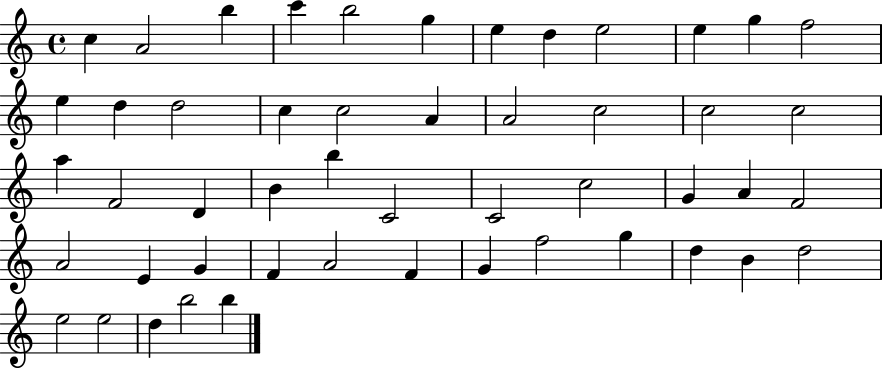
C5/q A4/h B5/q C6/q B5/h G5/q E5/q D5/q E5/h E5/q G5/q F5/h E5/q D5/q D5/h C5/q C5/h A4/q A4/h C5/h C5/h C5/h A5/q F4/h D4/q B4/q B5/q C4/h C4/h C5/h G4/q A4/q F4/h A4/h E4/q G4/q F4/q A4/h F4/q G4/q F5/h G5/q D5/q B4/q D5/h E5/h E5/h D5/q B5/h B5/q